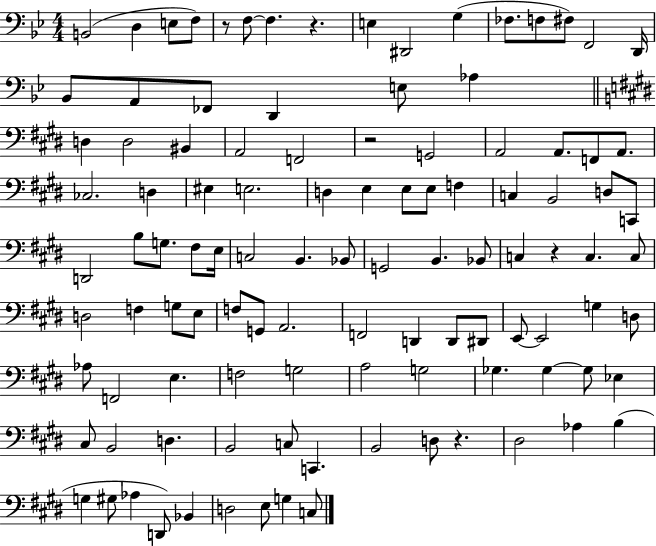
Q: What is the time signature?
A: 4/4